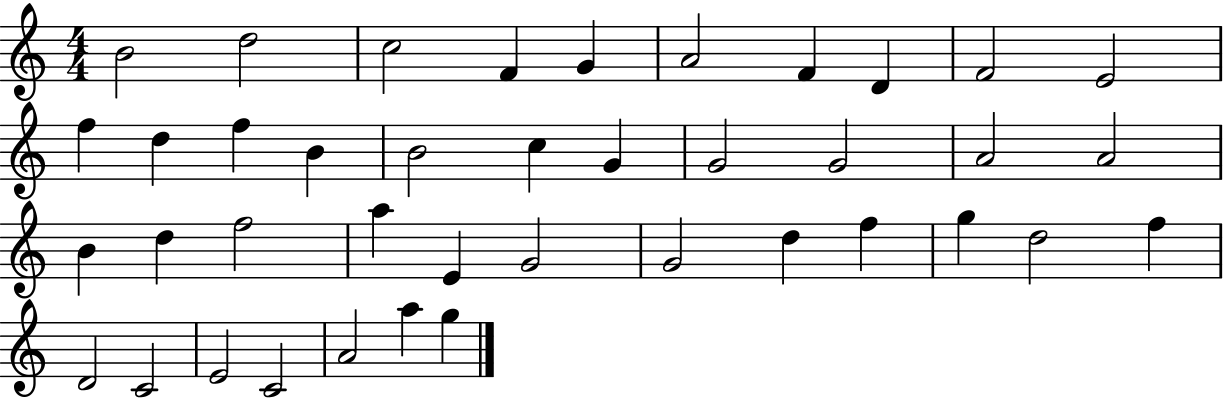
B4/h D5/h C5/h F4/q G4/q A4/h F4/q D4/q F4/h E4/h F5/q D5/q F5/q B4/q B4/h C5/q G4/q G4/h G4/h A4/h A4/h B4/q D5/q F5/h A5/q E4/q G4/h G4/h D5/q F5/q G5/q D5/h F5/q D4/h C4/h E4/h C4/h A4/h A5/q G5/q